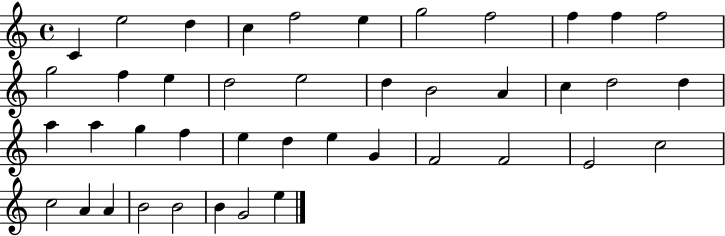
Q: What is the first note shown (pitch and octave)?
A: C4